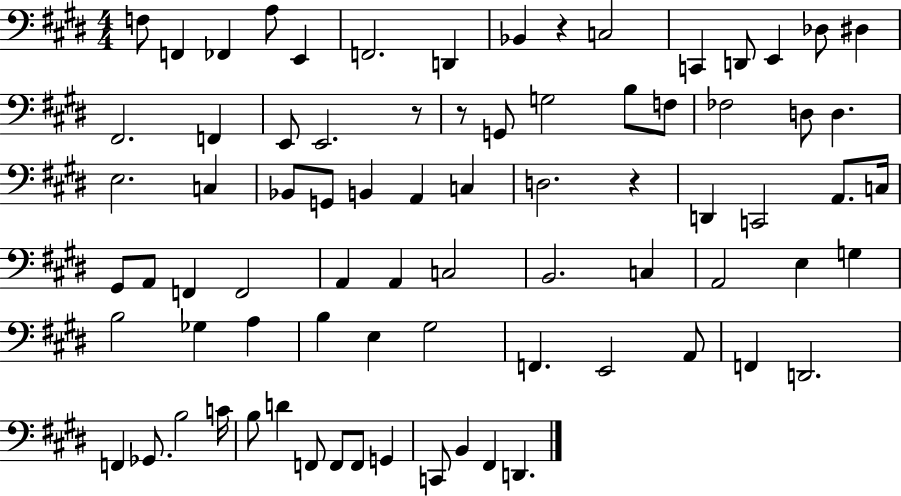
F3/e F2/q Fb2/q A3/e E2/q F2/h. D2/q Bb2/q R/q C3/h C2/q D2/e E2/q Db3/e D#3/q F#2/h. F2/q E2/e E2/h. R/e R/e G2/e G3/h B3/e F3/e Fb3/h D3/e D3/q. E3/h. C3/q Bb2/e G2/e B2/q A2/q C3/q D3/h. R/q D2/q C2/h A2/e. C3/s G#2/e A2/e F2/q F2/h A2/q A2/q C3/h B2/h. C3/q A2/h E3/q G3/q B3/h Gb3/q A3/q B3/q E3/q G#3/h F2/q. E2/h A2/e F2/q D2/h. F2/q Gb2/e. B3/h C4/s B3/e D4/q F2/e F2/e F2/e G2/q C2/e B2/q F#2/q D2/q.